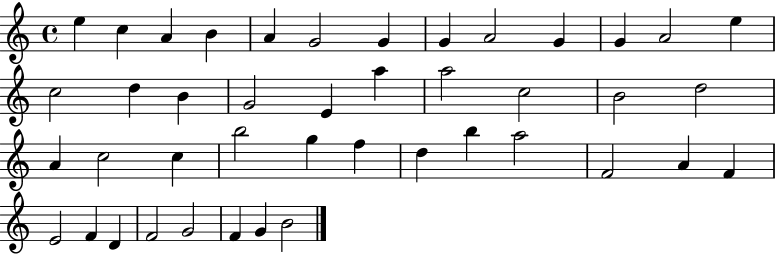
{
  \clef treble
  \time 4/4
  \defaultTimeSignature
  \key c \major
  e''4 c''4 a'4 b'4 | a'4 g'2 g'4 | g'4 a'2 g'4 | g'4 a'2 e''4 | \break c''2 d''4 b'4 | g'2 e'4 a''4 | a''2 c''2 | b'2 d''2 | \break a'4 c''2 c''4 | b''2 g''4 f''4 | d''4 b''4 a''2 | f'2 a'4 f'4 | \break e'2 f'4 d'4 | f'2 g'2 | f'4 g'4 b'2 | \bar "|."
}